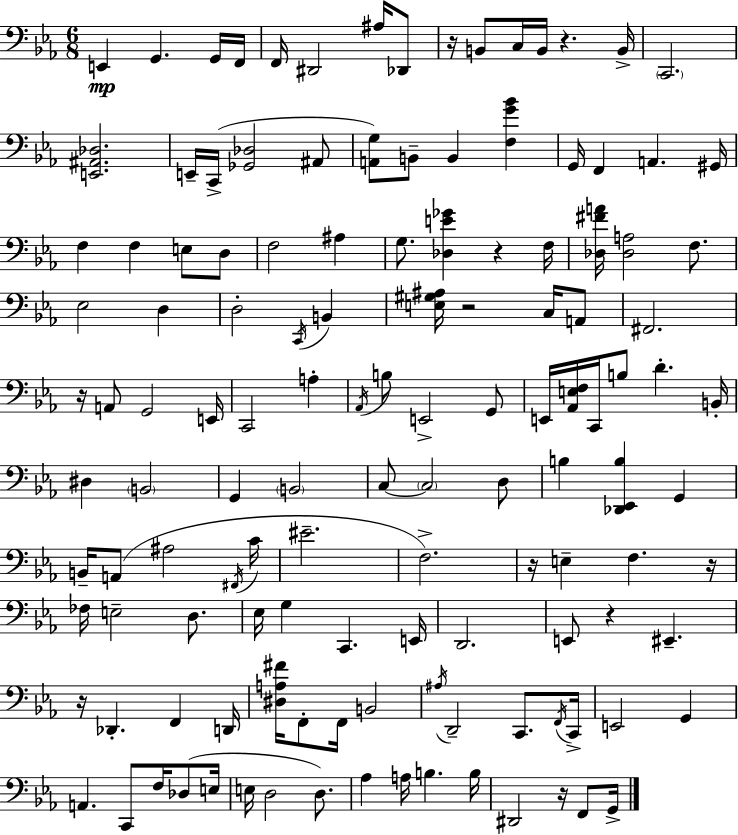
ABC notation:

X:1
T:
M:6/8
L:1/8
K:Eb clef=bass
!mp!=E,,2 G,,3 G,,/2 F,,/2 | F,,/2 ^D,,4 ^A,/2 _D,, | z/2 =B,, C,/2 =B,,/2 z3 !accent!=B,,/2 | C,,6 |
[=E,,^A,,_D,]6 | !tenuto!=E,,/2 (!accent!C,,/2 [_G,,_D,]4 ^A,, | [=A,,G,]) !tenuto!=B,, =B,,2 [F,G_B]2 | G,,/2 F,,2 =A,,3 ^G,,/2 |
F,2 F,2 =E, D, | F,4 ^A,2 | G,3/2 [_D,=E_G]2 z2 F,/2 | [_D,^F=A]/2 [_D,=A,]4 =F,3/2 |
E,4 D,2 | .D,4 {/C,,/2} =B,,2 | [=E,^G,^A,]/2 z4 C,/2 =A,, | ^F,,6 |
z/2 =A,, G,,4 =E,,/2 | C,,4 .=A,2 | {/A,,/2} =B, !accent!=E,,4 G,, | =E,,/2 [A,,=E,F,]/2 C,,/2 =B, .D3 .=B,,/2 |
^D,2 =B,,4 | G,,2 =B,,4 | C,- C,4 D, | =B,2 [_D,,E,,=B,]2 G,,2 |
!tenuto!=B,,/2 (=A,, ^A,4 {/^F,,/2} C/2 | !tenuto!^E6 | !accent!F,6) | z/2 !tenuto!=E,2 F,3 z/2 |
_F,/2 !tenuto!=E,4 D,3/2 | E,/2 G,2 C,,3 =E,,/2 | D,,6 | =E,, z2 !tenuto!^E,,3 |
z/2 ._D,,3 F,,2 =D,,/2 | [^D,=A,^F]/2 .=F,, =F,,/2 =B,,4 | {/^A,/2} !tenuto!D,,4 C,,3/2 {/F,,/2} !accent!C,,/2 | =E,,4 G,,2 |
=A,,3 C,, F,/2 (_D, =E,/2 | =E,/2 D,4 D,3/2) | A,2 =A,/2 =B,3 =B,/2 | ^D,,4 z/2 F,, !accent!G,,/2 |]